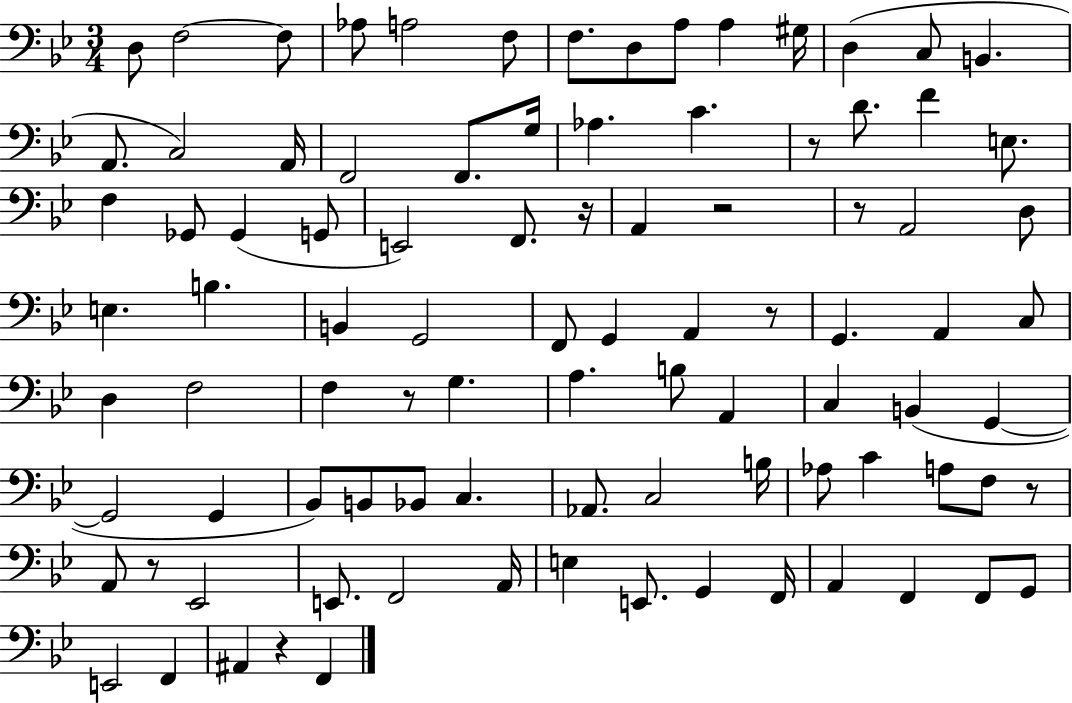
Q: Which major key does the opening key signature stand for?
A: Bb major